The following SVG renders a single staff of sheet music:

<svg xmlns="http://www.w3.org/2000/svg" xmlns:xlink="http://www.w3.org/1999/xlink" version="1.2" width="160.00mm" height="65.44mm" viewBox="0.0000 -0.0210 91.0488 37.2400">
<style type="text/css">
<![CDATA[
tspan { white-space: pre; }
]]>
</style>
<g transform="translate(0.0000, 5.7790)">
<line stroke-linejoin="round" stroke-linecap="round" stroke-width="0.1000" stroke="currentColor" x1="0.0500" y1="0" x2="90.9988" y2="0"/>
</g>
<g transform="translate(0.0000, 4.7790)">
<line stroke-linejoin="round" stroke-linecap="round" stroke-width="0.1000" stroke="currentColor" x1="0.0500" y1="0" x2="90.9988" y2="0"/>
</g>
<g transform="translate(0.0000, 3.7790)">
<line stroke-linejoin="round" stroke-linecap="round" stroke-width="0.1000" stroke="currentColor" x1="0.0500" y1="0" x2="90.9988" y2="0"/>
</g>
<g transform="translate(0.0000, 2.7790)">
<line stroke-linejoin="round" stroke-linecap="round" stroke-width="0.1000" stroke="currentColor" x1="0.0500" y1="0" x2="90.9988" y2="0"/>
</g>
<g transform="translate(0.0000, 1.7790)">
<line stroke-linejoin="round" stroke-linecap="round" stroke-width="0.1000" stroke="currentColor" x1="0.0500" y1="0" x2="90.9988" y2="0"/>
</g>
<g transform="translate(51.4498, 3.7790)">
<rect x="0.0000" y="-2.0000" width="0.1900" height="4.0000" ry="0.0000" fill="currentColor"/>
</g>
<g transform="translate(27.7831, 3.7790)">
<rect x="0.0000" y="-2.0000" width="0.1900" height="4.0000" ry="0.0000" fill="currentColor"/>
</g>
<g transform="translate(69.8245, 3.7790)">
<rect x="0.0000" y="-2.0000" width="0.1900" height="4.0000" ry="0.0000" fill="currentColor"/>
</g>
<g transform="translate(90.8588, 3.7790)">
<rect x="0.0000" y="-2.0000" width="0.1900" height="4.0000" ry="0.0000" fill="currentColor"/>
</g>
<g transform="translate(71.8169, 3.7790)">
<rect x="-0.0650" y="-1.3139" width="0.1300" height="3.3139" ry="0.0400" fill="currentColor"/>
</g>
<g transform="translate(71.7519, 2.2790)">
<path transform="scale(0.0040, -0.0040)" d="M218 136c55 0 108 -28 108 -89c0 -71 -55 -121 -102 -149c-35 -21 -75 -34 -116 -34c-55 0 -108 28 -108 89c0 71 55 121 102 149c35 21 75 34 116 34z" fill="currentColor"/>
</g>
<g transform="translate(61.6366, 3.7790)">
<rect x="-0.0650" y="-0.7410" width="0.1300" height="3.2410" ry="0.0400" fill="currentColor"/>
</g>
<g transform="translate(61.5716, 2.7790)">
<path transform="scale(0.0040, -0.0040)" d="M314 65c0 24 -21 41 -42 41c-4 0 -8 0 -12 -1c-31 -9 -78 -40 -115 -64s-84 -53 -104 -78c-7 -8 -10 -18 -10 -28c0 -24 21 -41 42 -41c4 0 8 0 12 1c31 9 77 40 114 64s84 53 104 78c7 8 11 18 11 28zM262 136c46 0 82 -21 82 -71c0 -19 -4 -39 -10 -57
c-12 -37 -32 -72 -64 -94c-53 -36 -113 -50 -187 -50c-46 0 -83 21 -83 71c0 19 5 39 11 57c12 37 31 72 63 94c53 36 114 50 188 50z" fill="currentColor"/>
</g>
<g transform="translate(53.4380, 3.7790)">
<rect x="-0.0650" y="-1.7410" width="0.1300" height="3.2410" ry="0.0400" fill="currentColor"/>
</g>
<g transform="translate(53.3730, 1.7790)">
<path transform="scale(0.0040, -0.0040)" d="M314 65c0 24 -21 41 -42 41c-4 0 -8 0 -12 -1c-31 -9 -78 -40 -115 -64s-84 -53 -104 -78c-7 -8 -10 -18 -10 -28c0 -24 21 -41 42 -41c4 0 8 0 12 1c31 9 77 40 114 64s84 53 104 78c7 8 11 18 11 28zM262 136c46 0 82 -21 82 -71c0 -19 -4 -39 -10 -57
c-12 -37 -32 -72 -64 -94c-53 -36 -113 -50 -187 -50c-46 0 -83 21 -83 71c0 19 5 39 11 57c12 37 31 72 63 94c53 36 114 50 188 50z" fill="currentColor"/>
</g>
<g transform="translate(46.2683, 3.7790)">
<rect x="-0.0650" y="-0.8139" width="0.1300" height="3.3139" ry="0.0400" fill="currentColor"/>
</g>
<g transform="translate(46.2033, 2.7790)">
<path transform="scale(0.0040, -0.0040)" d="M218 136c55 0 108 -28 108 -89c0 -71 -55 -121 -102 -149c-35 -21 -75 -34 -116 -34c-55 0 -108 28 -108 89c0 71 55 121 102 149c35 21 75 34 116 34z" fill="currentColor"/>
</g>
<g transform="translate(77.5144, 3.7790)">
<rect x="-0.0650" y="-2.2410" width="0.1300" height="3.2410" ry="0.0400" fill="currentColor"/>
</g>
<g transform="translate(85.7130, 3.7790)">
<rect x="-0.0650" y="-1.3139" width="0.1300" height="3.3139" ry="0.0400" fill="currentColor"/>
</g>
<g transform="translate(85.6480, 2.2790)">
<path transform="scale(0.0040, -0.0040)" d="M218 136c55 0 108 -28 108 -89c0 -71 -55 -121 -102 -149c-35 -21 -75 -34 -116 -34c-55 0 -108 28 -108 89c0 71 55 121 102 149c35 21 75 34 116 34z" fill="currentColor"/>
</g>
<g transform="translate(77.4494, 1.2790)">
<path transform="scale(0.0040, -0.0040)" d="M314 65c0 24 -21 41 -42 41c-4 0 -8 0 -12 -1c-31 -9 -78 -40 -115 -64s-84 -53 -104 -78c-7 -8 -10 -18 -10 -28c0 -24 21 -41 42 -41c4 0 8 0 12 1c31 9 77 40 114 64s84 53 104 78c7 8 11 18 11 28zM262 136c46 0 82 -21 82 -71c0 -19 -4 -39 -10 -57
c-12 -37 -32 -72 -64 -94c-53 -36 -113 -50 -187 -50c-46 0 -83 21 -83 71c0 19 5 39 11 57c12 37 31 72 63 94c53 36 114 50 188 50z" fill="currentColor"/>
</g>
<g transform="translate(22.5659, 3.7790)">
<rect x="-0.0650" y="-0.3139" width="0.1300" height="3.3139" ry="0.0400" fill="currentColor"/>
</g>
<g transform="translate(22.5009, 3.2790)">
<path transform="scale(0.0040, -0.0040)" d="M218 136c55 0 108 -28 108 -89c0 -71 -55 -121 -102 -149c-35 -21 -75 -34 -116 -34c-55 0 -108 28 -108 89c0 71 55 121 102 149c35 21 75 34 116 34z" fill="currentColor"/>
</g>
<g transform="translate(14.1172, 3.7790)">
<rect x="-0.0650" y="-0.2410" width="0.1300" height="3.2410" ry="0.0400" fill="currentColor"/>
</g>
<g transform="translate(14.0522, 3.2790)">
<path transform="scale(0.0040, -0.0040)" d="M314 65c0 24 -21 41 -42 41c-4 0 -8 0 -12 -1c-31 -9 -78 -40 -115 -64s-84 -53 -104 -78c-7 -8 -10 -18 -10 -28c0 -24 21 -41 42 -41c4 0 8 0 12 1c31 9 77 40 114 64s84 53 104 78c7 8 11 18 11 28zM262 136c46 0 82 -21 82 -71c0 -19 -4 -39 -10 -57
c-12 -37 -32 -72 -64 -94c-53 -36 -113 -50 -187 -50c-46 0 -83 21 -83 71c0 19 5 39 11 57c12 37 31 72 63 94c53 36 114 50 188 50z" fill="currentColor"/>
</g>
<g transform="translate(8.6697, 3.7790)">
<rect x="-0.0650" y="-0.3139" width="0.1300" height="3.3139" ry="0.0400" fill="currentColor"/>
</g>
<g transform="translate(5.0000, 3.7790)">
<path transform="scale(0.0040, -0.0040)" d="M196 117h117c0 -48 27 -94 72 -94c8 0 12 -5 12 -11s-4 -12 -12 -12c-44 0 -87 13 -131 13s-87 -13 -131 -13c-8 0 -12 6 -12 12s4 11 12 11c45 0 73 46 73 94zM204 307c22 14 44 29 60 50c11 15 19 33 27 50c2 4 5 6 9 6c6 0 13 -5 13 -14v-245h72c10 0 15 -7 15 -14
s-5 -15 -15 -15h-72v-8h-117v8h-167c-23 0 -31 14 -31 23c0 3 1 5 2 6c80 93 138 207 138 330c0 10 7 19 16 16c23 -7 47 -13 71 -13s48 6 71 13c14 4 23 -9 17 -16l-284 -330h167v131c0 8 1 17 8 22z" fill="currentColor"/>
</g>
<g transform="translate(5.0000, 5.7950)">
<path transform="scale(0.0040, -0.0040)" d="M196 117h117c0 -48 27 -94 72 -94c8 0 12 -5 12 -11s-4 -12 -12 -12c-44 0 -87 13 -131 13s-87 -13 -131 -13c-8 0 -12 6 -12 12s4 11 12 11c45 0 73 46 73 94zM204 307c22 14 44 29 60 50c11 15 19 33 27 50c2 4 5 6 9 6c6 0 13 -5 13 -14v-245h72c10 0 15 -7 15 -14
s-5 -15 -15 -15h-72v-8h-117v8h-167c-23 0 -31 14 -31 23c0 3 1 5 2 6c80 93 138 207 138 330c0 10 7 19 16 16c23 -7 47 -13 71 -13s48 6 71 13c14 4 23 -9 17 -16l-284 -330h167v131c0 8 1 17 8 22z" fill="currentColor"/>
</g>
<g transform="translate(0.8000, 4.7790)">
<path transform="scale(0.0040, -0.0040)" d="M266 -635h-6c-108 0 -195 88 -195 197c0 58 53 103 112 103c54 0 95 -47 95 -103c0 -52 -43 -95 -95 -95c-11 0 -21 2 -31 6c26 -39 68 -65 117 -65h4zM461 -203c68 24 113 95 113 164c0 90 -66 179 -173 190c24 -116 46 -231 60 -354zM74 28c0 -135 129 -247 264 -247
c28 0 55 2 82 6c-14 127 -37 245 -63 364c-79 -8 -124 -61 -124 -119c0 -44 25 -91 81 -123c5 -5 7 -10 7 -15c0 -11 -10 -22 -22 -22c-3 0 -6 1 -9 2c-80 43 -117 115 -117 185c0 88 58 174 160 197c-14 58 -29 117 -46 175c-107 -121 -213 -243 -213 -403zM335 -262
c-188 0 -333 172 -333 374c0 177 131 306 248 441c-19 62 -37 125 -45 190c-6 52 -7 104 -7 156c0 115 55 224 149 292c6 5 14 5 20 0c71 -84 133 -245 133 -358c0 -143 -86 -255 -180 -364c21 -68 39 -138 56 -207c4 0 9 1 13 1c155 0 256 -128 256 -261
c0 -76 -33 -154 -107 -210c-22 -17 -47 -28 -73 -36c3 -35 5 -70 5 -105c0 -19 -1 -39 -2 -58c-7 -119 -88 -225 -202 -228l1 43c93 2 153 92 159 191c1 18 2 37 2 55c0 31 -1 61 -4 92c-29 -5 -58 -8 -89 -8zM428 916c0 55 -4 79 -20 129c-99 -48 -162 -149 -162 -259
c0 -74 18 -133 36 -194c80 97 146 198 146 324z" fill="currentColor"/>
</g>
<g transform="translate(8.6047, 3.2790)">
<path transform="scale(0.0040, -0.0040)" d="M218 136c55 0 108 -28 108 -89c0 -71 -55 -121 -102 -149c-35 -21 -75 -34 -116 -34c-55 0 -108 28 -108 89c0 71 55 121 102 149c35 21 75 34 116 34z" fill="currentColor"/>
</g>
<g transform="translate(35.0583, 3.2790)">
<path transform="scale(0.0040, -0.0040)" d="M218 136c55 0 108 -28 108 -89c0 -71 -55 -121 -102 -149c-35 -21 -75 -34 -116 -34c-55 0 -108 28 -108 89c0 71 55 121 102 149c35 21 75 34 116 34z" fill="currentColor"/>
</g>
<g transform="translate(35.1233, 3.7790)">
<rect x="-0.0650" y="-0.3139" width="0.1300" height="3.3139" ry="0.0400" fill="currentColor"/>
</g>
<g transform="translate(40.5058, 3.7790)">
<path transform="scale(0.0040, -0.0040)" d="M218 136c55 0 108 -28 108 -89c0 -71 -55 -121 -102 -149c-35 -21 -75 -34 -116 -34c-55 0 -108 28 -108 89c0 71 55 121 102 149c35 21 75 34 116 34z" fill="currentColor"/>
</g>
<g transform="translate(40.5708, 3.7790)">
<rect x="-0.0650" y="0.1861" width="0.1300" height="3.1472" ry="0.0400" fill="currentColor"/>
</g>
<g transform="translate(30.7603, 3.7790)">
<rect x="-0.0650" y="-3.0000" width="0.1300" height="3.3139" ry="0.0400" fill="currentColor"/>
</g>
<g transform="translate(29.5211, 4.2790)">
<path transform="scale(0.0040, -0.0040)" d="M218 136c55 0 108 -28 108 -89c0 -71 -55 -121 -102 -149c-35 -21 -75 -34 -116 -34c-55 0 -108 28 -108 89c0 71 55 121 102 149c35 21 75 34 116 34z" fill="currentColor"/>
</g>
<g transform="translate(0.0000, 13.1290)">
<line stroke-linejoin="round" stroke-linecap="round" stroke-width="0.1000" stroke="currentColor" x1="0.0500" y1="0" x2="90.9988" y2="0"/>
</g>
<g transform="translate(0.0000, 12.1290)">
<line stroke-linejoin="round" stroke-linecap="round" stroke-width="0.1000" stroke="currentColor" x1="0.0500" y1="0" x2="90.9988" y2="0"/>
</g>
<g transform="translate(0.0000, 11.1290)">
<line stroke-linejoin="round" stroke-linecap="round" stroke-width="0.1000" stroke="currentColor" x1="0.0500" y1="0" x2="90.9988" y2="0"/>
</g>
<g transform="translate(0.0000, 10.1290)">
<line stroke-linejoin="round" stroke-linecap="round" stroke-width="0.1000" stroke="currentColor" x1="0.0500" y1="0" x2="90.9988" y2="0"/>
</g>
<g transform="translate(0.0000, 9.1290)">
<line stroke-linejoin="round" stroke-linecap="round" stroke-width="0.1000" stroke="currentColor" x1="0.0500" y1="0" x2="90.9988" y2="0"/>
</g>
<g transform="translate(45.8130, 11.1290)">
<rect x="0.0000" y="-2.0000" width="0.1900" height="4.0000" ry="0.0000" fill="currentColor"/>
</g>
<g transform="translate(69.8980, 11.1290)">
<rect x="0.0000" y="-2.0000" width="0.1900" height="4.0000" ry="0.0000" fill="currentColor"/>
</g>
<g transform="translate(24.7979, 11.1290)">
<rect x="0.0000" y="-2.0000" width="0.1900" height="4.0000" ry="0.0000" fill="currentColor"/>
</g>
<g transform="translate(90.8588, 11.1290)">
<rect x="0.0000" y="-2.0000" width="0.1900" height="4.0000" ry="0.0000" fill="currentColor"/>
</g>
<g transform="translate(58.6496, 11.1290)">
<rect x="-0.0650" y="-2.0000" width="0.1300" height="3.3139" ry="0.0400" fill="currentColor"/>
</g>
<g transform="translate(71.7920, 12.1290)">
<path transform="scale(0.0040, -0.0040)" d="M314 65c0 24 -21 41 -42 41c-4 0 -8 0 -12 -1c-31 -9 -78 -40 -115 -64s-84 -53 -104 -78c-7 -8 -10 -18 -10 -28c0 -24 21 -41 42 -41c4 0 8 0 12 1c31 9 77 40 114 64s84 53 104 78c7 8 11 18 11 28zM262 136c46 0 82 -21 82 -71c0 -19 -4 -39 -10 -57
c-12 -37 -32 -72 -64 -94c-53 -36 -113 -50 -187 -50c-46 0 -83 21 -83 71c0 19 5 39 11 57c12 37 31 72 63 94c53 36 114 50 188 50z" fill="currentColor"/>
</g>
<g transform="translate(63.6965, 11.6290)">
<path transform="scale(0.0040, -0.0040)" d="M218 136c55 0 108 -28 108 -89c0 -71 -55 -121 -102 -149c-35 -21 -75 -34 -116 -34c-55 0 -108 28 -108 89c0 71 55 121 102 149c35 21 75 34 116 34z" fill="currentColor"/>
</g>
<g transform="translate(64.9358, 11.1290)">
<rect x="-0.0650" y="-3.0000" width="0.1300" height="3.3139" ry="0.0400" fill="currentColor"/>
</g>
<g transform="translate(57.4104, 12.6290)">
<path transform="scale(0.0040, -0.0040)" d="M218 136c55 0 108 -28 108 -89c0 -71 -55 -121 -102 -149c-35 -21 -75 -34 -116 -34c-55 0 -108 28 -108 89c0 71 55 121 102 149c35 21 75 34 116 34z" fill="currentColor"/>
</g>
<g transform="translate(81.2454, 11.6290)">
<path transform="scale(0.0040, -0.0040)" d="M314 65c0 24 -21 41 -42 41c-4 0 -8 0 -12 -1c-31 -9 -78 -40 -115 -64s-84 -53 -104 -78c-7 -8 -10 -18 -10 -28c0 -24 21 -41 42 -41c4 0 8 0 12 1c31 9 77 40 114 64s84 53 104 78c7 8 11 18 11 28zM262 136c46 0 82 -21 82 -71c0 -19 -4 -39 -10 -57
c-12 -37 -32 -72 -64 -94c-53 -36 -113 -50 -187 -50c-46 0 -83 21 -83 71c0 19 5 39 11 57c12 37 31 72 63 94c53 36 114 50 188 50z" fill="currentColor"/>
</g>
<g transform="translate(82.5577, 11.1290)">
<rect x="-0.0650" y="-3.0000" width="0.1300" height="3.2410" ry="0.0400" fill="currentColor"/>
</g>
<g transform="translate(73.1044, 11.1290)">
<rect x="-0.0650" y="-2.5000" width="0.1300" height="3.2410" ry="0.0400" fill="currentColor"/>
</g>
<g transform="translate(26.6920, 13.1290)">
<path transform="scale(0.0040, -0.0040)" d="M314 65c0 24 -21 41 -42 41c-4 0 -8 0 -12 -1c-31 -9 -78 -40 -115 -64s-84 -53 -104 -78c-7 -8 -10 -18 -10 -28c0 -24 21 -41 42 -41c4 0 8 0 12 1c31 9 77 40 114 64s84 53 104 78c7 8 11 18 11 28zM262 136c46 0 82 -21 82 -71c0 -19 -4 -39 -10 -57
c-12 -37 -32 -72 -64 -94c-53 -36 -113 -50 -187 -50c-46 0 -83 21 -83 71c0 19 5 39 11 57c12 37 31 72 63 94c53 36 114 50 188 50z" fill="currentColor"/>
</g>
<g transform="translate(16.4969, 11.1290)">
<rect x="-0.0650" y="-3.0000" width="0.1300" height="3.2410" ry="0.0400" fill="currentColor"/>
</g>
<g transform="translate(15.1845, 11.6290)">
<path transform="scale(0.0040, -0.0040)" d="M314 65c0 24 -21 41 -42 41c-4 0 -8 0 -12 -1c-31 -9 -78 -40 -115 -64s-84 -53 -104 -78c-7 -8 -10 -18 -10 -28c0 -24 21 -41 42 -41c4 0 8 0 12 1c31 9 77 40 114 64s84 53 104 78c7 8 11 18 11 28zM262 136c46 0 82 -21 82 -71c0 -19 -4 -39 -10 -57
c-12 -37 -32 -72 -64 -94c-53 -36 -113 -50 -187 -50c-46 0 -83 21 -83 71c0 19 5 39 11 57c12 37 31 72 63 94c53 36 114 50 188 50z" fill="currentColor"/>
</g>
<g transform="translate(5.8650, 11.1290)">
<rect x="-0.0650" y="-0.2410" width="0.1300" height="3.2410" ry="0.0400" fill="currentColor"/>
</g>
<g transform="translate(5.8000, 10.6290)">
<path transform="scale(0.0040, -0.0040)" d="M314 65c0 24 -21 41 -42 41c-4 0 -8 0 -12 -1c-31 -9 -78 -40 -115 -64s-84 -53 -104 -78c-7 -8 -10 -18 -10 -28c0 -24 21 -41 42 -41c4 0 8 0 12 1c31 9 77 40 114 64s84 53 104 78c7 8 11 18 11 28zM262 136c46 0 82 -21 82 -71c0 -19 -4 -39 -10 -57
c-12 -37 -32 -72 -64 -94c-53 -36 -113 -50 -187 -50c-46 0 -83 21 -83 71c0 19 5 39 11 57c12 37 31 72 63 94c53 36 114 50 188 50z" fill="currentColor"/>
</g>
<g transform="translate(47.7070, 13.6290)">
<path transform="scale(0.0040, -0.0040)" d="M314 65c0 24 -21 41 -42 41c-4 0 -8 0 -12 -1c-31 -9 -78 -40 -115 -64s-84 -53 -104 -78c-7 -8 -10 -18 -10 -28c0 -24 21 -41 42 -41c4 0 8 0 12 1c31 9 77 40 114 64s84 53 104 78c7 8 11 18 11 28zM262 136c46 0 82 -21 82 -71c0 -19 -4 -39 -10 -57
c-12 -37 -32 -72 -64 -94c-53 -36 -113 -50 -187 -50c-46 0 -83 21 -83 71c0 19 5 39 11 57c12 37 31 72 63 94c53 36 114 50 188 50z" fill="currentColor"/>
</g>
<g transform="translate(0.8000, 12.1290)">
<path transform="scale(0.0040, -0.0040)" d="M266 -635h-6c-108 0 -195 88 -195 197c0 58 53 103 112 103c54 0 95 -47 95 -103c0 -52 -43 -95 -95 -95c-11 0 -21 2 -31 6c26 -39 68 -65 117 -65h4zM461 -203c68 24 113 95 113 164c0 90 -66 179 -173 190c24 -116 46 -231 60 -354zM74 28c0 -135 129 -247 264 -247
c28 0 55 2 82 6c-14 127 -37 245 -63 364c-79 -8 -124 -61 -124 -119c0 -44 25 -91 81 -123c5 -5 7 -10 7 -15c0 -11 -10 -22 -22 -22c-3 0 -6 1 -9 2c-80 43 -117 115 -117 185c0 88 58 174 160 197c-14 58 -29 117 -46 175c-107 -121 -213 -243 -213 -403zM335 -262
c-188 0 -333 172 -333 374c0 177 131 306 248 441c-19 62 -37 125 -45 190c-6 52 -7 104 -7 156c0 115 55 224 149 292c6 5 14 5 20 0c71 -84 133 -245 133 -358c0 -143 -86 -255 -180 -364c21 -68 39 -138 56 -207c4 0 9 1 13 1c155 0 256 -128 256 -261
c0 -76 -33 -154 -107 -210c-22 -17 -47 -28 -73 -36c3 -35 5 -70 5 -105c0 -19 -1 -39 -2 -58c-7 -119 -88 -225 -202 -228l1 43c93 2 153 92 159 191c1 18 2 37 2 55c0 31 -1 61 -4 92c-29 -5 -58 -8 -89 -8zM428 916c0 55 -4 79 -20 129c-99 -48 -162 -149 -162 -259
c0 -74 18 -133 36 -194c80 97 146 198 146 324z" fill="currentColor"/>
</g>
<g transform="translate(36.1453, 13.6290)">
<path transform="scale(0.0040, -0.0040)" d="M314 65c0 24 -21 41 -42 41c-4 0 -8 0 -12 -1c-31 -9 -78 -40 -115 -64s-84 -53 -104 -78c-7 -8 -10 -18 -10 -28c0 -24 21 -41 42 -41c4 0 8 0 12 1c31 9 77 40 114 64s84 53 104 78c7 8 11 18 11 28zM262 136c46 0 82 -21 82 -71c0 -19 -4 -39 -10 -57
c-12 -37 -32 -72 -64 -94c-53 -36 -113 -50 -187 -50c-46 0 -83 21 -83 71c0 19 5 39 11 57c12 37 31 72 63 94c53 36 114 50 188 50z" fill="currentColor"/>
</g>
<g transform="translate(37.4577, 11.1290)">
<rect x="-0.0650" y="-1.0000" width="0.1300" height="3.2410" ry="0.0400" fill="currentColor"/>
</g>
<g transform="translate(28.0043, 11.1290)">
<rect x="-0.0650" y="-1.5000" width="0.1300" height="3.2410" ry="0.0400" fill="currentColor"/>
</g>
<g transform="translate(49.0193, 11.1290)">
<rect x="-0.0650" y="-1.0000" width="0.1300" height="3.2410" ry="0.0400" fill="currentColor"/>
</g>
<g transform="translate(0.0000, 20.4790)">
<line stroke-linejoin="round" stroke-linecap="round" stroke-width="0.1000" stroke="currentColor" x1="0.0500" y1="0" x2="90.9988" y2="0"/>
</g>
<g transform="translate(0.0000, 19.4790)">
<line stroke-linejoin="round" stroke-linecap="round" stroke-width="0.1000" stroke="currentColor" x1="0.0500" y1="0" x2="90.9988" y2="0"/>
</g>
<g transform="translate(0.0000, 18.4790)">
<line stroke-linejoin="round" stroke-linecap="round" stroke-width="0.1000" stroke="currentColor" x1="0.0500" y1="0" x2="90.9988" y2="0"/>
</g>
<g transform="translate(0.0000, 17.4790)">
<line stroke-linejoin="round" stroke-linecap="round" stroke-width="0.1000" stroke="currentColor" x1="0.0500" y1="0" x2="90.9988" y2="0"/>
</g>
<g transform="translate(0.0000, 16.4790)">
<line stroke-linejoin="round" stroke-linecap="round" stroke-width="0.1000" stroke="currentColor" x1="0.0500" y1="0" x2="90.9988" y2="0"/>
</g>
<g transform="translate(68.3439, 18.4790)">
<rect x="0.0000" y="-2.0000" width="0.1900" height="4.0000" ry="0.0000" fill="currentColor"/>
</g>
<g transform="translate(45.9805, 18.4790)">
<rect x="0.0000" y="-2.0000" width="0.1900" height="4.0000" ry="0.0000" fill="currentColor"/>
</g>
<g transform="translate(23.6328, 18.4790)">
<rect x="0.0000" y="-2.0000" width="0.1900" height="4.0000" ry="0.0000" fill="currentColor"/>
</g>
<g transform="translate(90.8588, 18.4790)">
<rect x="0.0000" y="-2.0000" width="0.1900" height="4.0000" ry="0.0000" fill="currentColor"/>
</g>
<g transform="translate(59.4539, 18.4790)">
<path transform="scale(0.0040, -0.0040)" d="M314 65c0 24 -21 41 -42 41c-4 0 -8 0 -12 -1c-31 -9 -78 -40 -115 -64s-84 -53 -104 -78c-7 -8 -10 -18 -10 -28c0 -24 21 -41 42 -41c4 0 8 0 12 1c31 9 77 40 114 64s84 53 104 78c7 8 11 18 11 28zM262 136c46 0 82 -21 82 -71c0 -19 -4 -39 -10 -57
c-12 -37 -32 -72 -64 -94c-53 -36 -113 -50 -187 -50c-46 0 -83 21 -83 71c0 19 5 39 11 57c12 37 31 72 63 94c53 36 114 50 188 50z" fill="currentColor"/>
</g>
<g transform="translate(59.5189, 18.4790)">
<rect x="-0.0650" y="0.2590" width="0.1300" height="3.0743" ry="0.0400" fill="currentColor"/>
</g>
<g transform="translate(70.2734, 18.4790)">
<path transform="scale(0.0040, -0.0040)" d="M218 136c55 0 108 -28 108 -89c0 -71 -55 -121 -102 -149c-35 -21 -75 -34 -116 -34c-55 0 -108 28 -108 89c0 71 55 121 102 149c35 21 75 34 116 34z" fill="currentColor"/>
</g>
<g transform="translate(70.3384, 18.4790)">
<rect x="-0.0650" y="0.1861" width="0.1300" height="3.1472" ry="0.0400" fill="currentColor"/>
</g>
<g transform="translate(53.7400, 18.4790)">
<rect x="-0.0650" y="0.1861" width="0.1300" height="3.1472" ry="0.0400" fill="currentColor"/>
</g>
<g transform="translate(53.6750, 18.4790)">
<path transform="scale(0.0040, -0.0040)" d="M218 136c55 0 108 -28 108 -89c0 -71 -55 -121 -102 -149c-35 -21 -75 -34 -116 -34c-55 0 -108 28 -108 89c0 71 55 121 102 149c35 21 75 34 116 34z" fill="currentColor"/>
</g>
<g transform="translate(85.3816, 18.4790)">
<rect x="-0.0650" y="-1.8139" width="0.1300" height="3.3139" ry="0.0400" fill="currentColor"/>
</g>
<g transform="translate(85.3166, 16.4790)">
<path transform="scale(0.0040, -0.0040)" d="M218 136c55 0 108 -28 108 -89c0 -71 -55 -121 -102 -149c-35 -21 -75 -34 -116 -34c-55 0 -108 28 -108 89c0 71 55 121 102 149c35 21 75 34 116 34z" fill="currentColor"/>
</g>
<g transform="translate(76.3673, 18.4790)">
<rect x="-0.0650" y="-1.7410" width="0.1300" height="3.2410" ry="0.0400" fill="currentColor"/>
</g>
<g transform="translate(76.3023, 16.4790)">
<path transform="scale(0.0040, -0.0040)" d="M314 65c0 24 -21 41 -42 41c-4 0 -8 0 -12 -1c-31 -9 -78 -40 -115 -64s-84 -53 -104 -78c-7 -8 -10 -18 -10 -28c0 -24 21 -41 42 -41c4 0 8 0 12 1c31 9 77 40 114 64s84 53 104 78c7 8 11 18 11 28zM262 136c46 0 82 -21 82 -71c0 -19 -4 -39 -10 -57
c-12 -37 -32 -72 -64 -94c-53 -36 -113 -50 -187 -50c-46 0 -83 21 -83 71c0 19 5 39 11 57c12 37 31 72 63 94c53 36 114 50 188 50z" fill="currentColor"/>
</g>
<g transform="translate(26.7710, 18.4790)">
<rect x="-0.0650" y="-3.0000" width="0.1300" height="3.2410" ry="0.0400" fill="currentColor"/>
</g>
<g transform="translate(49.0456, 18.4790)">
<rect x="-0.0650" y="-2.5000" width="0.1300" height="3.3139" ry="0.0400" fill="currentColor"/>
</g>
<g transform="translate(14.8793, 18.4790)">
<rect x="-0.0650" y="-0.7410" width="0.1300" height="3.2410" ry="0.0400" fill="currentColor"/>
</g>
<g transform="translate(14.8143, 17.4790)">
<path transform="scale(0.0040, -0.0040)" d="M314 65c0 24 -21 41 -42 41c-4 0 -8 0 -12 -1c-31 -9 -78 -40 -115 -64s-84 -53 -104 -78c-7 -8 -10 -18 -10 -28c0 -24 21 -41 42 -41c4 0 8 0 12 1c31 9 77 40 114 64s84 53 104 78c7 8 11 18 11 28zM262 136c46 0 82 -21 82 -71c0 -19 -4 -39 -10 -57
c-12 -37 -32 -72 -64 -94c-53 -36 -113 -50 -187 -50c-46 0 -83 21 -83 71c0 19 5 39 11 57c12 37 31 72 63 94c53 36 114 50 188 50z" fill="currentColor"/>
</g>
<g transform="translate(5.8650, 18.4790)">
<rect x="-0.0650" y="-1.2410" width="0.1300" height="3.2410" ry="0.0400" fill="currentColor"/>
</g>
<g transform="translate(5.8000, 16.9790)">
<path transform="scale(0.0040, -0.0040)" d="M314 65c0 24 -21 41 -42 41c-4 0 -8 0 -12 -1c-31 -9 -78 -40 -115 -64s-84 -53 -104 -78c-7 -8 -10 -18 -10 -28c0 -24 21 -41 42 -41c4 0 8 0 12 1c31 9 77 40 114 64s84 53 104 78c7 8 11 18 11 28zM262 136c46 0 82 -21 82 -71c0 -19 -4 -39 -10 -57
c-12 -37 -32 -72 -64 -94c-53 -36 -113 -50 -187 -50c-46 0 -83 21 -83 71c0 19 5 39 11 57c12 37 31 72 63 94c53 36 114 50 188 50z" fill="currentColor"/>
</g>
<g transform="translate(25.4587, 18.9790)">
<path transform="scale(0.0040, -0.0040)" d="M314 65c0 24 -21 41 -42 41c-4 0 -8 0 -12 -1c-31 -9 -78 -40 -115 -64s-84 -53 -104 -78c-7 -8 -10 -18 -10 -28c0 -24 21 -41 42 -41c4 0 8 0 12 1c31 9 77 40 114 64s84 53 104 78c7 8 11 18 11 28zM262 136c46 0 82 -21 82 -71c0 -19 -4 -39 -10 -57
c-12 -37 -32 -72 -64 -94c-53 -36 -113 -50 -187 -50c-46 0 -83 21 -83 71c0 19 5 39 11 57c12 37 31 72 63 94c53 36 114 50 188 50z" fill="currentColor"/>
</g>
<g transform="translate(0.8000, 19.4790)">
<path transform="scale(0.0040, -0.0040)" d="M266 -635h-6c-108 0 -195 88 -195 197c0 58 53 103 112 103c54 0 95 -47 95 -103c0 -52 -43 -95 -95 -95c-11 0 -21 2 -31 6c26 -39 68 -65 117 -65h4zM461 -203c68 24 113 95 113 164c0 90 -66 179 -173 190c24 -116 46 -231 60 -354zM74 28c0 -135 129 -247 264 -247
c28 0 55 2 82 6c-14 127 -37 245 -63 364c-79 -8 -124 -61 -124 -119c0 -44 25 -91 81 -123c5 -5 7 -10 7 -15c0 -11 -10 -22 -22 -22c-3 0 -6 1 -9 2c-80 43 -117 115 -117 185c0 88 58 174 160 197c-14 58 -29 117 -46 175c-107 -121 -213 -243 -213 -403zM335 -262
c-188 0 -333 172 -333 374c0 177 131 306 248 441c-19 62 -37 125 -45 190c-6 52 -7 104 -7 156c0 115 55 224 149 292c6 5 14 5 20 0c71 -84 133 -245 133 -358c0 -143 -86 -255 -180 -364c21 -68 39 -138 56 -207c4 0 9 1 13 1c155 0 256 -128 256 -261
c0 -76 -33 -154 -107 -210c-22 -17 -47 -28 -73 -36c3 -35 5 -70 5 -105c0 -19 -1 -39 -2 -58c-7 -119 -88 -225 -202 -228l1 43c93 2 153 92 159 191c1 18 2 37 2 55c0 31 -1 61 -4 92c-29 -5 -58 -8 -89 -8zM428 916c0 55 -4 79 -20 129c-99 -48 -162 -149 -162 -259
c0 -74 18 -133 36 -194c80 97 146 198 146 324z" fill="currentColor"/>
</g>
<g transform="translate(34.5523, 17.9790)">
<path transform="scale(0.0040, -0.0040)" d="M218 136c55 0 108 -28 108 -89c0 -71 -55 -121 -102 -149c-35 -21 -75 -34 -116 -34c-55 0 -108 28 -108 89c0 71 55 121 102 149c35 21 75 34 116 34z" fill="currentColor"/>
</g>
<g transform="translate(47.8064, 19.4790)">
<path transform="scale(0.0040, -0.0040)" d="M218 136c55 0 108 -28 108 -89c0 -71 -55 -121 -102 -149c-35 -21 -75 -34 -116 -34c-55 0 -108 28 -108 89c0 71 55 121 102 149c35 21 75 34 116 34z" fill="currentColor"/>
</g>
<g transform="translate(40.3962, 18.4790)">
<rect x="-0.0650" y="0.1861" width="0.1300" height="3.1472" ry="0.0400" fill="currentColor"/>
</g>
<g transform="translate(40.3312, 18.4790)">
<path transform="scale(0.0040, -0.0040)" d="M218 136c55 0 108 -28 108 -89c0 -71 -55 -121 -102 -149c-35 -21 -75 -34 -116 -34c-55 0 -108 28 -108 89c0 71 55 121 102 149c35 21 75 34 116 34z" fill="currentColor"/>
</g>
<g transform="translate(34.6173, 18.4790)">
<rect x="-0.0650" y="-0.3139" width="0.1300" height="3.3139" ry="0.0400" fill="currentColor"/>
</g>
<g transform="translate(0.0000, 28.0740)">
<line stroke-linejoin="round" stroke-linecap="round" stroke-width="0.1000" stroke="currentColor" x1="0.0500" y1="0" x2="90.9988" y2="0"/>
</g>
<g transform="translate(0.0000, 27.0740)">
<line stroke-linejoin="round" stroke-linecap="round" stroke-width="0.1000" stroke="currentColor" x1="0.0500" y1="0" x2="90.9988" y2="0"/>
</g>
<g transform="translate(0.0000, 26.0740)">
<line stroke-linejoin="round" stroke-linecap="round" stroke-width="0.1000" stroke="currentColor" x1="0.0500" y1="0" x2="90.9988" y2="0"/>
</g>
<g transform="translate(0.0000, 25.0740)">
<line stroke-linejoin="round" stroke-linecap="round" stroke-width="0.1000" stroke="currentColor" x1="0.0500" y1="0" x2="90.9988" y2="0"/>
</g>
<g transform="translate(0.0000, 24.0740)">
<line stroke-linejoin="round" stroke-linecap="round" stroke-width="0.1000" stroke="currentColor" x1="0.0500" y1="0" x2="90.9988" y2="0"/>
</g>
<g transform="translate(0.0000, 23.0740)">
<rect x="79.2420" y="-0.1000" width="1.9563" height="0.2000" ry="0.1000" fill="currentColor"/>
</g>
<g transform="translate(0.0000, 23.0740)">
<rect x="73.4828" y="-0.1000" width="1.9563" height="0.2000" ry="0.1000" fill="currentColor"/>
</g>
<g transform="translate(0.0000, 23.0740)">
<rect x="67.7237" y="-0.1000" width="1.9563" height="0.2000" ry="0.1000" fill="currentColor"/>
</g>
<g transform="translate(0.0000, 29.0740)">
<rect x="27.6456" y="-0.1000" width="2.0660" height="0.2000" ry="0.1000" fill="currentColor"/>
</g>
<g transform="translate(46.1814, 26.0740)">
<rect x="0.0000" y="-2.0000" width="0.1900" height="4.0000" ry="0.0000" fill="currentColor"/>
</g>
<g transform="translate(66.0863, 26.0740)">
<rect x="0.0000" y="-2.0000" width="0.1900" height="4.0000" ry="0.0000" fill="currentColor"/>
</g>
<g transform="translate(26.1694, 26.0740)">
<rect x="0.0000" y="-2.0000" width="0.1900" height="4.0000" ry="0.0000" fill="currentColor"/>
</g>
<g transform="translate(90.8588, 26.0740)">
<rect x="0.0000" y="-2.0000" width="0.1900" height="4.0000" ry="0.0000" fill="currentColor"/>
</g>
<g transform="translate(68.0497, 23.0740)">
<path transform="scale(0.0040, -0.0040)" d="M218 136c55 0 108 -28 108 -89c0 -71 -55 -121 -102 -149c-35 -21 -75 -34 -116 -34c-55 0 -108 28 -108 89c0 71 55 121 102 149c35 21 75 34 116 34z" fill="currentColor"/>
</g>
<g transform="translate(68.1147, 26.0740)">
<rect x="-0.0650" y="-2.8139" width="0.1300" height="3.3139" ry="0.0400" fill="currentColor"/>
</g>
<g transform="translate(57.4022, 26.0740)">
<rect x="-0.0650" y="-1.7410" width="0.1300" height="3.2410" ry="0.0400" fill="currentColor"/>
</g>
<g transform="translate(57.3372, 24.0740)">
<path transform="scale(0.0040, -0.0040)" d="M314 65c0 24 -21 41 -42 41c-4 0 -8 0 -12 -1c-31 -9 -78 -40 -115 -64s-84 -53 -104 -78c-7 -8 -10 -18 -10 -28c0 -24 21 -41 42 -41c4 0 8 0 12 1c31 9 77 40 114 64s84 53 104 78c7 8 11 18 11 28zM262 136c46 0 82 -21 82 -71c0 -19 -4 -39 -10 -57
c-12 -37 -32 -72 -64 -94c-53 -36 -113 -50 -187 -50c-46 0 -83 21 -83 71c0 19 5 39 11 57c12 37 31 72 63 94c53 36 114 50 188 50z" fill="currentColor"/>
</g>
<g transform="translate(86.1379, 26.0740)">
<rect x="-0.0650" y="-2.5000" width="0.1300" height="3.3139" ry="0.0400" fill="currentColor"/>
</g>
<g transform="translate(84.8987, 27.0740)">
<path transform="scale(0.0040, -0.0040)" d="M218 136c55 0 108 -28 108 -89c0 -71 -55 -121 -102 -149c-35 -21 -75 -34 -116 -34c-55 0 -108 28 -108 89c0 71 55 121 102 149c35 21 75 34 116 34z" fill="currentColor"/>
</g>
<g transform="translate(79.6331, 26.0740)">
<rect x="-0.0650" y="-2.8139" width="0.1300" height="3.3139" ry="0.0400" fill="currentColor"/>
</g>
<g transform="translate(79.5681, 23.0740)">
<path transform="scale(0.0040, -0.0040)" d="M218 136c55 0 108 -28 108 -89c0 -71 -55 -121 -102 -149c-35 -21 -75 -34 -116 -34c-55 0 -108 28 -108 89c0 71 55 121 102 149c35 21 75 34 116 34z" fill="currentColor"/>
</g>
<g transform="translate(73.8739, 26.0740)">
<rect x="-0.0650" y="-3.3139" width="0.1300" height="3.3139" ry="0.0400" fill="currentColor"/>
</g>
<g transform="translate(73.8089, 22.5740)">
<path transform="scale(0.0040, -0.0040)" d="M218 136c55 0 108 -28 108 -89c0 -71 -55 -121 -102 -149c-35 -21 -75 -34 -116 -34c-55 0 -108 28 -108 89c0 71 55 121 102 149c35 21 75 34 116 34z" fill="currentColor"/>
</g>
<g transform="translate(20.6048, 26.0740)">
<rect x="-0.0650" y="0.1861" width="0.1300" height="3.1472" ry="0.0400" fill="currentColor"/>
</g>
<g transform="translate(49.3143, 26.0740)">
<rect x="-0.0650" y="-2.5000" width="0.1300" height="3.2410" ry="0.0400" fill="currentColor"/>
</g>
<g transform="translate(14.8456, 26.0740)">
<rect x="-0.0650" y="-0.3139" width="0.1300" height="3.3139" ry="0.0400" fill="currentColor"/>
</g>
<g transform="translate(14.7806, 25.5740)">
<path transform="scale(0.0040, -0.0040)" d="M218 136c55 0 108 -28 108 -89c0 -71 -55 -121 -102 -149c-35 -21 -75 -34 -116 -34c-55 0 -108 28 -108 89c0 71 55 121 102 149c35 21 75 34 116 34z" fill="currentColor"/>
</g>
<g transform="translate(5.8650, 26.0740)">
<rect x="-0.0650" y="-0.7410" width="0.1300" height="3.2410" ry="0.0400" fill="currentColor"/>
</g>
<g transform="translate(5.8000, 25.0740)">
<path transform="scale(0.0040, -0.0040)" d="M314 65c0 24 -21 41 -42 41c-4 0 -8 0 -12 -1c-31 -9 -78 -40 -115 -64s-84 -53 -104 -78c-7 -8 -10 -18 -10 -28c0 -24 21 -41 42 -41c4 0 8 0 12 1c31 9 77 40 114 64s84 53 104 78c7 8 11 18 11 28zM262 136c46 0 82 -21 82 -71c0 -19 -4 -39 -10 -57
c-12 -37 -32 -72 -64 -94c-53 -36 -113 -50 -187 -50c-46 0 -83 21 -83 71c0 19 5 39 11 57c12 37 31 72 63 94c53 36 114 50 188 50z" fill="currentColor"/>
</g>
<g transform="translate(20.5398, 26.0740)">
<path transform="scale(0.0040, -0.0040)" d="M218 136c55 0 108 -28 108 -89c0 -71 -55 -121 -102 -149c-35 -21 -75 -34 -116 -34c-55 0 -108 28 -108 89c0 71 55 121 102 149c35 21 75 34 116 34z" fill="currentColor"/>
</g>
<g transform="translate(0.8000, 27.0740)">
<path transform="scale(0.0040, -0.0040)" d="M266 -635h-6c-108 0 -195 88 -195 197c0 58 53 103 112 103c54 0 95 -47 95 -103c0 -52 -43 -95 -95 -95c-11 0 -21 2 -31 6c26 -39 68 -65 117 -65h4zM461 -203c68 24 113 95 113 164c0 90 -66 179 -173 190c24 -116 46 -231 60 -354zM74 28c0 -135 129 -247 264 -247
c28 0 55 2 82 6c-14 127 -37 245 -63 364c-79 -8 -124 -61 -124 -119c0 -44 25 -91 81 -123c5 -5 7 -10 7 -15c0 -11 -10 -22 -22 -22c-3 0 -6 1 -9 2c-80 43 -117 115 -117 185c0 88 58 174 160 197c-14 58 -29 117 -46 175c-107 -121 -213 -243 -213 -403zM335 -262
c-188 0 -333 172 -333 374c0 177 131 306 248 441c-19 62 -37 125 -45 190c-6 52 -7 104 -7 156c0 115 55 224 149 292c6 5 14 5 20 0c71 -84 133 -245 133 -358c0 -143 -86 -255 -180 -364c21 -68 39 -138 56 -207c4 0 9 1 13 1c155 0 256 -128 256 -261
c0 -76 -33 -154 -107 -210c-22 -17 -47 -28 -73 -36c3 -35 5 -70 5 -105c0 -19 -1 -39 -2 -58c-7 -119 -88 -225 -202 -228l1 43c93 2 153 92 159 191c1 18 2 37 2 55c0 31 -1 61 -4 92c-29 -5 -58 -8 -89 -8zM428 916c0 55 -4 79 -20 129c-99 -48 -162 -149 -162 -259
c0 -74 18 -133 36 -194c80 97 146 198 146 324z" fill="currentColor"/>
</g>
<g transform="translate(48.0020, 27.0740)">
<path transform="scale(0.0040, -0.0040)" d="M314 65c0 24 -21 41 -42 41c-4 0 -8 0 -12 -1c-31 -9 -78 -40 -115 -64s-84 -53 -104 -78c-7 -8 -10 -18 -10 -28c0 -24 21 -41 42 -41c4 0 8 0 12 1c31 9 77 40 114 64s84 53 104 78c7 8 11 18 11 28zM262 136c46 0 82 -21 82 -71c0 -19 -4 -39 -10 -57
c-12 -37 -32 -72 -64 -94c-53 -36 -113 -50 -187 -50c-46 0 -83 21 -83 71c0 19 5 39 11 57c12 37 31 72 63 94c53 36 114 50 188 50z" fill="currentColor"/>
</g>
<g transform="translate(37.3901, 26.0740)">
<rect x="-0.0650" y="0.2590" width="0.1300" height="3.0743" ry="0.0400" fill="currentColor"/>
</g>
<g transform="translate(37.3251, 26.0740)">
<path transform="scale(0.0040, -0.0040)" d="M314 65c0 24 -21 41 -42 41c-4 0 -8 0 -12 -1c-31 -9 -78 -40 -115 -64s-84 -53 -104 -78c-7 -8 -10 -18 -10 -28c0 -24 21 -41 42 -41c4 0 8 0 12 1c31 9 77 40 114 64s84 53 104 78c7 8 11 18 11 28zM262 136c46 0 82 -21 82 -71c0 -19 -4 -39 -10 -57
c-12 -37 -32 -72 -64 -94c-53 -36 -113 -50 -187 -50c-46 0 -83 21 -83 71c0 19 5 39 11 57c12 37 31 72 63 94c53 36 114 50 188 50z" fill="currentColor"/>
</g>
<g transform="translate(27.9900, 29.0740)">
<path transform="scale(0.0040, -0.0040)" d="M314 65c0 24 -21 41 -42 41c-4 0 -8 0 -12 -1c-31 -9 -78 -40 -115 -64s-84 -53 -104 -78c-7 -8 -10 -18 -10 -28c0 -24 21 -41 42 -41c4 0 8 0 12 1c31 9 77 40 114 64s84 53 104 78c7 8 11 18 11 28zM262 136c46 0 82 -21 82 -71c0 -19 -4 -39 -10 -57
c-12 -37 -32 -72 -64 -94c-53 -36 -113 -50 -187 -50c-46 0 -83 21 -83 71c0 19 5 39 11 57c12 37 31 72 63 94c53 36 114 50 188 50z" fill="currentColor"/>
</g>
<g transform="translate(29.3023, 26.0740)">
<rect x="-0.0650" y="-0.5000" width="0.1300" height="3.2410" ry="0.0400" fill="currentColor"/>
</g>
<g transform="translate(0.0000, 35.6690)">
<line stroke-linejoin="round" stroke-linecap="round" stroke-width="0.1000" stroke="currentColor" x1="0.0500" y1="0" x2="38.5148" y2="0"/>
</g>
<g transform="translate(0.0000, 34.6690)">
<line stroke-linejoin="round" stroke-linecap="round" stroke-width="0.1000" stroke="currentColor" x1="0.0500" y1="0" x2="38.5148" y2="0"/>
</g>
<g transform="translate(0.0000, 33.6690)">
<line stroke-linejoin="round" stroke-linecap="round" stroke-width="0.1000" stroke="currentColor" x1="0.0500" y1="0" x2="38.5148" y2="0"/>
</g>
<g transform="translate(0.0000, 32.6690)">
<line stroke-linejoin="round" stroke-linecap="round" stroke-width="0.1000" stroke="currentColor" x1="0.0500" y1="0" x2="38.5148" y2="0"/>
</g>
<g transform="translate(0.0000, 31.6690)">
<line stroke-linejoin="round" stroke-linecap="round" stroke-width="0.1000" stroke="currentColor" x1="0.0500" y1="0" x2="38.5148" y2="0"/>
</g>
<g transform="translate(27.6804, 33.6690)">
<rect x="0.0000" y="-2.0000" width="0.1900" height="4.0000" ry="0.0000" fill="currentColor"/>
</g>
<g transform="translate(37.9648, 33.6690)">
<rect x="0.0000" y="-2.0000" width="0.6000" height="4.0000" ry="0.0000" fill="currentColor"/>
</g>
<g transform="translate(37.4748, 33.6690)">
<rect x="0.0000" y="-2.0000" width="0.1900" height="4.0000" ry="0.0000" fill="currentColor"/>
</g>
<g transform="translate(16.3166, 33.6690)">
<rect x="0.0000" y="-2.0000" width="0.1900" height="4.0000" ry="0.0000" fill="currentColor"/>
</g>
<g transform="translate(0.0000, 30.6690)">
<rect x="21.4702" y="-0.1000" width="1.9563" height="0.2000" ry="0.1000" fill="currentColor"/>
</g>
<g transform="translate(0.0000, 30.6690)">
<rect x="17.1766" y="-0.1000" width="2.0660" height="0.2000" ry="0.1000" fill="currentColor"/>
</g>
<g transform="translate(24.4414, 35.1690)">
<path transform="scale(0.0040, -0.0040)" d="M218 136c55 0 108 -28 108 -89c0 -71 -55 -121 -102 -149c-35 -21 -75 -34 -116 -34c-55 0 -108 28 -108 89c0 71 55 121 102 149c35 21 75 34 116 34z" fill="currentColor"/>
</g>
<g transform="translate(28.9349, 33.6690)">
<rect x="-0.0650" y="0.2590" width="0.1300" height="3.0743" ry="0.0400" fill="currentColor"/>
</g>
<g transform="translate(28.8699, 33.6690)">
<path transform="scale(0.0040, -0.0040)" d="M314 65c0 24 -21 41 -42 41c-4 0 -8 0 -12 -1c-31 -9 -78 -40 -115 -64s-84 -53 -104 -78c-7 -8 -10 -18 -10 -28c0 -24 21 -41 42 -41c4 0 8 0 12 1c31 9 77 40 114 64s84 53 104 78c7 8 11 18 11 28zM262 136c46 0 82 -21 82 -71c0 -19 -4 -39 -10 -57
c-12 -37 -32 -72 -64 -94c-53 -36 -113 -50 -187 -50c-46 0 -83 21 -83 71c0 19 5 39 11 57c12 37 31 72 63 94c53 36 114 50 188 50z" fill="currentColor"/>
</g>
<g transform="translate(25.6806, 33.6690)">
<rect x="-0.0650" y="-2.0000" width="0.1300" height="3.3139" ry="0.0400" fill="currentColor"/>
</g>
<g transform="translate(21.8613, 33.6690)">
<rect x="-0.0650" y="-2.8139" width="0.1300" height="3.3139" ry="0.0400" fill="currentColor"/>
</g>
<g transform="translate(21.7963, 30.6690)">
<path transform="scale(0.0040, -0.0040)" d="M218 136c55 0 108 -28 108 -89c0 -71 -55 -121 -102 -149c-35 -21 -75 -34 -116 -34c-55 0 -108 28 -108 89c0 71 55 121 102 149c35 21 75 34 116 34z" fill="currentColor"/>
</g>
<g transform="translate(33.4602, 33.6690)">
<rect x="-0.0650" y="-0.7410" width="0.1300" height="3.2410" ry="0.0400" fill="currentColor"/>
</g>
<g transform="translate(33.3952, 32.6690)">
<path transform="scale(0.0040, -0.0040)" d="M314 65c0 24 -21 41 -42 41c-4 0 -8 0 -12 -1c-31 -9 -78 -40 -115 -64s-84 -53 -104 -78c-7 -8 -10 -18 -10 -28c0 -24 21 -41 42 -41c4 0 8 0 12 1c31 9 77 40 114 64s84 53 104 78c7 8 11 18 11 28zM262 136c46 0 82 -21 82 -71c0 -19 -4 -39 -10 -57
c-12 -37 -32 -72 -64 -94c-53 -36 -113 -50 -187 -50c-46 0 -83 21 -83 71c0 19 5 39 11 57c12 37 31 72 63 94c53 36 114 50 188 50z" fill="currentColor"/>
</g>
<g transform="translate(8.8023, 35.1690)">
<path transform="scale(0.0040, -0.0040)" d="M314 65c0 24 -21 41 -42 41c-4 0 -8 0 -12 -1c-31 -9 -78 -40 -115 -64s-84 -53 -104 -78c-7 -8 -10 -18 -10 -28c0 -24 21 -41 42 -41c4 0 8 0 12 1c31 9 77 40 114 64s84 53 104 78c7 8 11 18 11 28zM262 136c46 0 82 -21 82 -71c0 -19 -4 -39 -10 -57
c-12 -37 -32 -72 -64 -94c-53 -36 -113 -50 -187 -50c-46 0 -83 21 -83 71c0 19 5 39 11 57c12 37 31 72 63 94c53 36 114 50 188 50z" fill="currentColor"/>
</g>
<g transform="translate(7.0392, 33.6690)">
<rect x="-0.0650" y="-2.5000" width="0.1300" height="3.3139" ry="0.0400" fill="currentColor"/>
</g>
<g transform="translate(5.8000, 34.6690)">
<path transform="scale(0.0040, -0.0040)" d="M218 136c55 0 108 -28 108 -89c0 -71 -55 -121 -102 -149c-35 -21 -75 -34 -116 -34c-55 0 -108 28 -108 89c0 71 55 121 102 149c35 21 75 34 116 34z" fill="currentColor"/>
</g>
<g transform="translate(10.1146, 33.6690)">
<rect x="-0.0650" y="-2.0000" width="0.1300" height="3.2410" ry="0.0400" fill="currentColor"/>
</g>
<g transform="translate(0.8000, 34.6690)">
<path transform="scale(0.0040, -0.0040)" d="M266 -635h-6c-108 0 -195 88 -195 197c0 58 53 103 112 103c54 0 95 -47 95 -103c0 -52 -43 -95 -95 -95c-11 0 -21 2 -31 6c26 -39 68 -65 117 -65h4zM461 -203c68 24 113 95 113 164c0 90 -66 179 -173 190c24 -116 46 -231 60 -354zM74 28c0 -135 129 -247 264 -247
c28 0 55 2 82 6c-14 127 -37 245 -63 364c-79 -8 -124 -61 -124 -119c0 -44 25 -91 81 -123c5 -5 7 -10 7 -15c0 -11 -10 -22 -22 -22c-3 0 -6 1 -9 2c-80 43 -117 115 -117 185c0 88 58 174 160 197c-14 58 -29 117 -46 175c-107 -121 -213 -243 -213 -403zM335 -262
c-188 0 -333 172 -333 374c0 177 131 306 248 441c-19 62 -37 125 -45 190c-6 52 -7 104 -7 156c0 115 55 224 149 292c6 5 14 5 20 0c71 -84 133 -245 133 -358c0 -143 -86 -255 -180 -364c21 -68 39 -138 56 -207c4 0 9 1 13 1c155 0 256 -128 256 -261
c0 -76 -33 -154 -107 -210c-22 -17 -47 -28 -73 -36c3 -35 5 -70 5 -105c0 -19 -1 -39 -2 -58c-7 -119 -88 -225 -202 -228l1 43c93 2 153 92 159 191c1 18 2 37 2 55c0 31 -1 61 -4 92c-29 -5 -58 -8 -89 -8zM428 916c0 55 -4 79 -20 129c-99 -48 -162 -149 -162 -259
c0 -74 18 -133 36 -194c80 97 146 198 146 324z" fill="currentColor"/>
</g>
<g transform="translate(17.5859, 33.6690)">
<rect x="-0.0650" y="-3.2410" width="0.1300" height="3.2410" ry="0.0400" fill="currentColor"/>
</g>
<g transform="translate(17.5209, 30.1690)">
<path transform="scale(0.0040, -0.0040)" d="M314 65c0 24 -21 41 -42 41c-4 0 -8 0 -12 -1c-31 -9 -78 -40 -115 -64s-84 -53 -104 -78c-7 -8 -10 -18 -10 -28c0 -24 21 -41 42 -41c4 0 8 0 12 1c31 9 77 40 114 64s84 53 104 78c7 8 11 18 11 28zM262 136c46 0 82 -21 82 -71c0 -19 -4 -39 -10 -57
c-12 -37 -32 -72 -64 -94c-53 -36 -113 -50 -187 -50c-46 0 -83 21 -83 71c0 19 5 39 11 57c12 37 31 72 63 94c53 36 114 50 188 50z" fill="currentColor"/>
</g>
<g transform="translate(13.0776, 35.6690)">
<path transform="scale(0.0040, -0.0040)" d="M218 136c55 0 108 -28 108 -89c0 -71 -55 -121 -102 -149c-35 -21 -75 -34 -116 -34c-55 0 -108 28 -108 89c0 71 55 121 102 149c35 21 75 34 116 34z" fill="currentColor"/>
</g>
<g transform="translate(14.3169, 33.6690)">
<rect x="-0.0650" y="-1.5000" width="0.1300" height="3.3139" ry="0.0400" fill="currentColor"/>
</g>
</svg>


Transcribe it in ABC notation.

X:1
T:
M:4/4
L:1/8
K:C
c2 c4 c2 | A2 c2 B2 d2 | f4 d4 | e2 g4 e2 |
c4 A4 | E4 D4 | D4 F2 A2 | G4 A4 |
e4 d4 | A4 c2 B2 | G2 B2 B4 | B2 f4 f2 |
d4 c2 B2 | C4 B4 | G4 f4 | a2 b2 a2 G2 |
G2 F4 E2 | b4 a2 F2 | B4 d4 |]